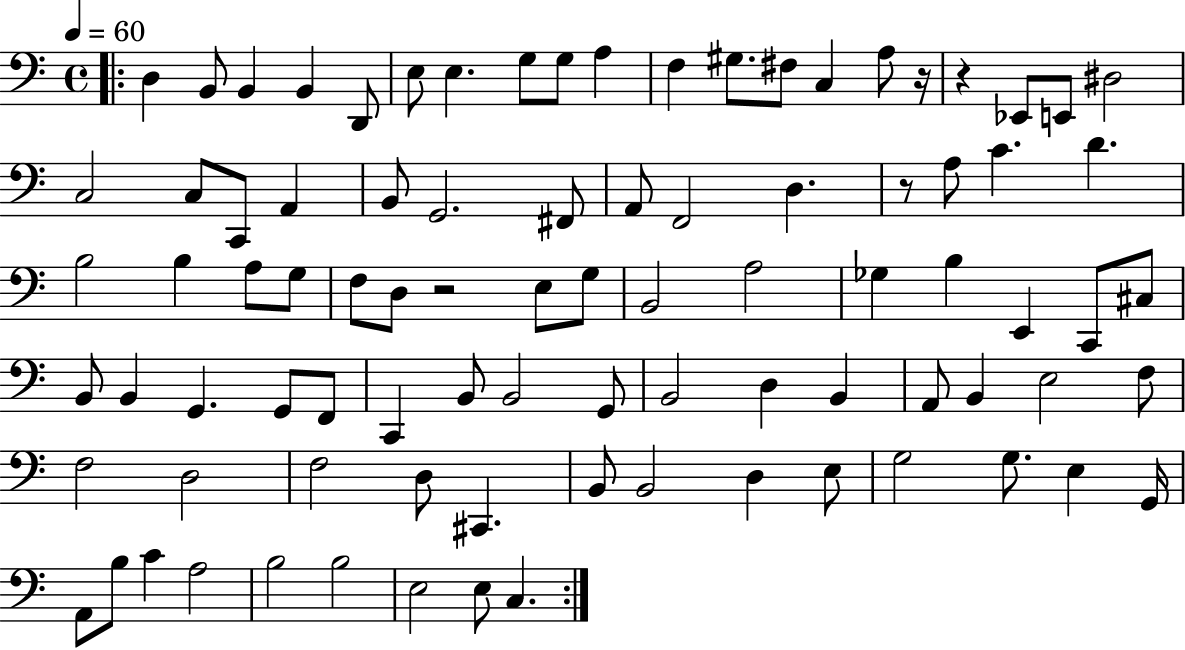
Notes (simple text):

D3/q B2/e B2/q B2/q D2/e E3/e E3/q. G3/e G3/e A3/q F3/q G#3/e. F#3/e C3/q A3/e R/s R/q Eb2/e E2/e D#3/h C3/h C3/e C2/e A2/q B2/e G2/h. F#2/e A2/e F2/h D3/q. R/e A3/e C4/q. D4/q. B3/h B3/q A3/e G3/e F3/e D3/e R/h E3/e G3/e B2/h A3/h Gb3/q B3/q E2/q C2/e C#3/e B2/e B2/q G2/q. G2/e F2/e C2/q B2/e B2/h G2/e B2/h D3/q B2/q A2/e B2/q E3/h F3/e F3/h D3/h F3/h D3/e C#2/q. B2/e B2/h D3/q E3/e G3/h G3/e. E3/q G2/s A2/e B3/e C4/q A3/h B3/h B3/h E3/h E3/e C3/q.